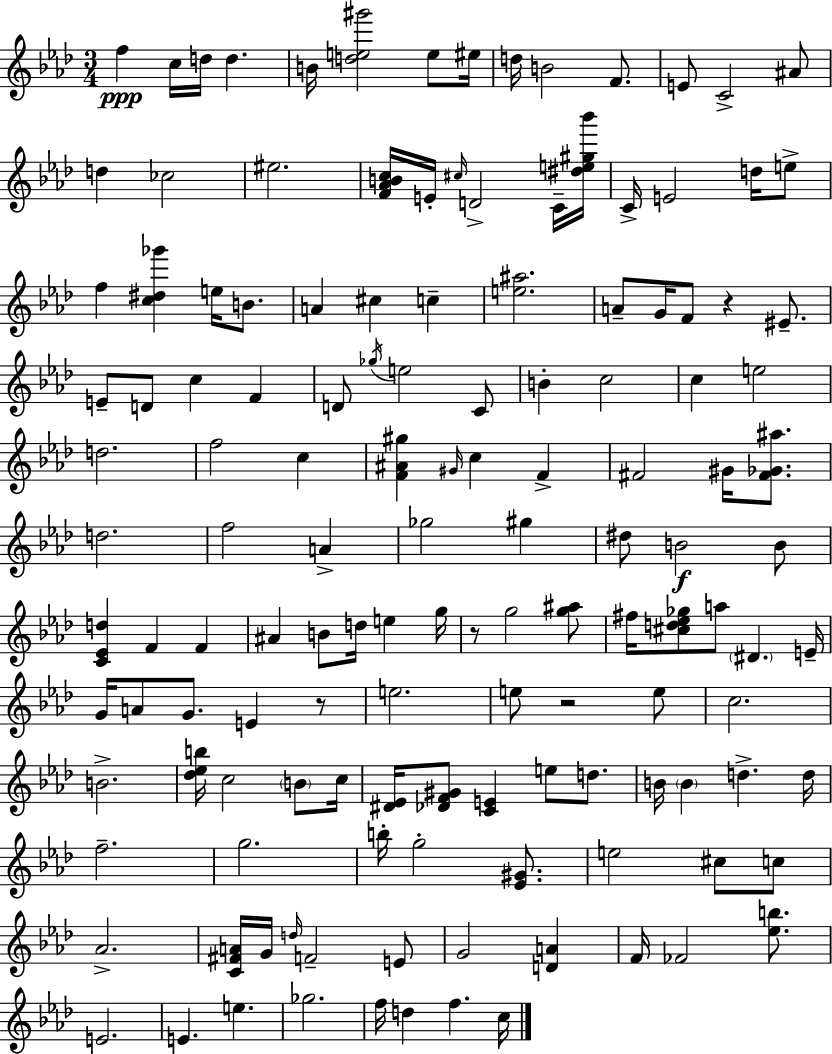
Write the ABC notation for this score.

X:1
T:
M:3/4
L:1/8
K:Fm
!ppp!f2 c/2 =d/2 =d3 | =B/2 [=d=e^g']4 =e ^e/2 | =d/2 =B4 F3/2 | =E !accent!C4 ^A |
=d2 _c4 | ^e6 | [FA=Bc]/2 .=E/2 {^c/2} !accent!=D4 !tenuto!=C/2 [^d=e^g_b']/2 | !accent!C/2 =E4 =d/2 !accent!=e |
f2 [c^d_g']2 =e/2 =B3/2 | =A2 ^c2 !tenuto!=c2 | [=e^a]6 | !tenuto!=A G/2 F z2 !tenuto!^E3/2 |
!tenuto!=E =D c2 F2 | =D {/_g/2} =e4 C | .=B2 c4 | c2 =e4 |
=d6 | f4 c2 | [F^A^g]2 {^G/2} c2 !accent!F2 | ^F4 ^G/2 [^F_G^a]3/2 |
=d6 | f4 !accent!=A2 | _g4 ^g2 | ^d !f!=B4 =B |
[CE=d]2 F2 F2 | ^A2 =B =d/2 =e2 g/2 | z g4 [g^a] | ^f/2 [^c=de_g] =a ^D3 !tenuto!=E/2 |
G/2 =A G3/2 =E2 z | =e6 | =e z4 =e | c6 |
!accent!=B6 | [de=b]/2 c4 =B c/2 | [^DE]/2 [_DF^G] [C=E]2 =e =d3/2 | =B/2 =B2 !accent!=d3 =d/2 |
!tenuto!f6 | g6 | .=b/2 .g4 [E^G]3/2 | =e4 ^c =c |
!accent!A6 | [C^F=A]/2 G/2 {=d/2} !tenuto!=F4 =E | G4 [=D=A]2 | F/2 _F4 [e=b]3/2 |
=E6 | =E3 =e3 | _g6 | f/2 =d2 f3 c/2 |]